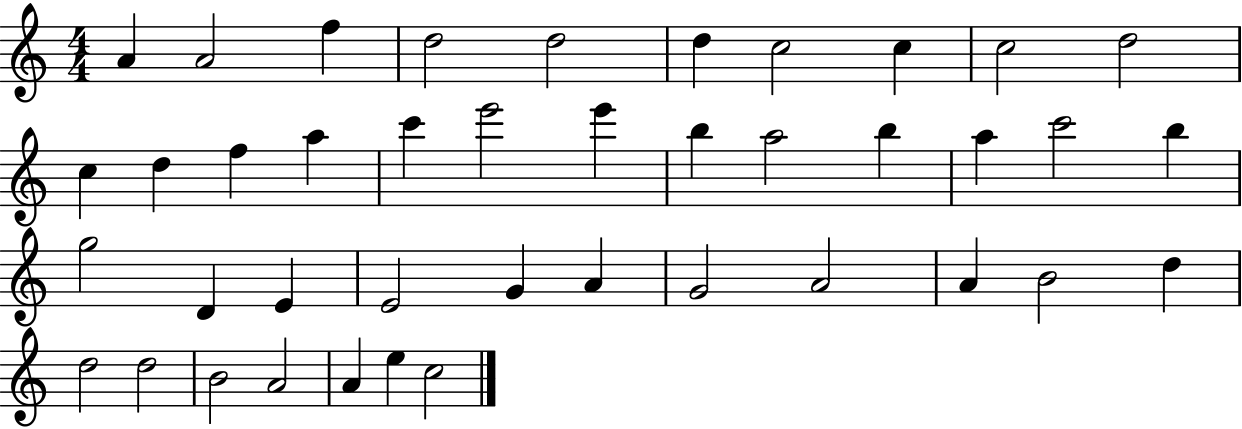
X:1
T:
M:4/4
L:1/8
K:C
A2 A4 f2 | d4 d4 | d2 c4 c2 | c4 d4 |
c2 d2 f2 a2 | c'2 e'4 e'2 | b2 a4 b2 | a2 c'4 b2 |
g4 D2 E2 | E4 G2 A2 | G4 A4 | A2 B4 d2 |
d4 d4 | B4 A4 | A2 e2 c4 |]